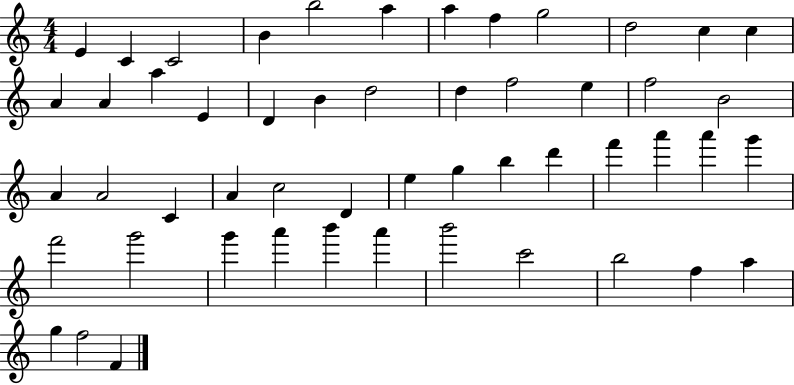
X:1
T:
M:4/4
L:1/8
K:C
E2 C2 C4 | B2 b4 a2 | a2 f2 g4 | d4 c2 c2 |
A2 A2 a2 E2 | D2 B2 d4 | d2 f4 e2 | f4 B4 |
A2 A4 C2 | A2 c4 D2 | e2 g2 b2 d'2 | f'2 a'2 a'2 g'2 |
f'4 g'4 | g'2 a'2 b'2 a'2 | b'4 c'4 | b4 f2 a2 |
g2 f4 F2 |]